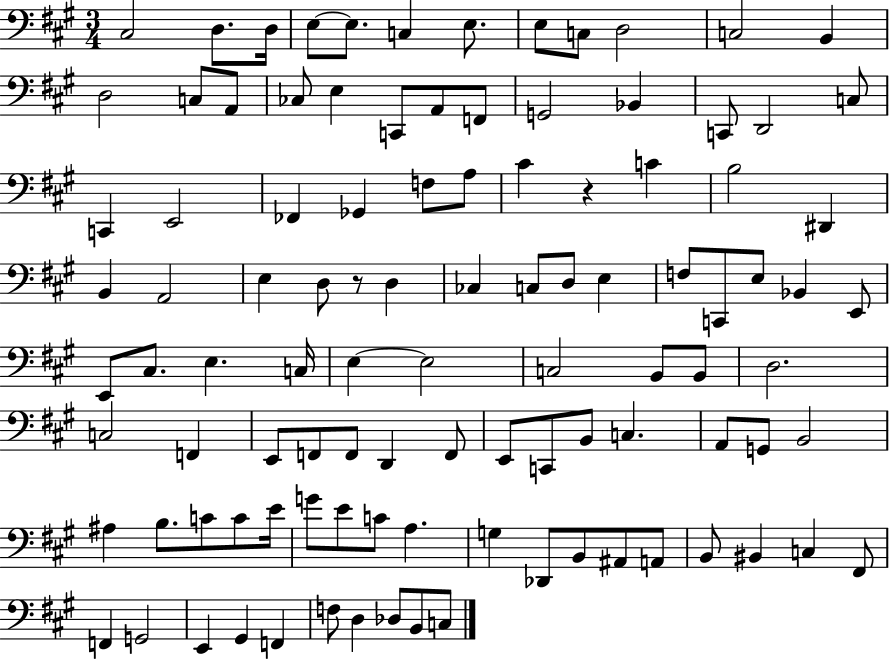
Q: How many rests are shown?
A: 2